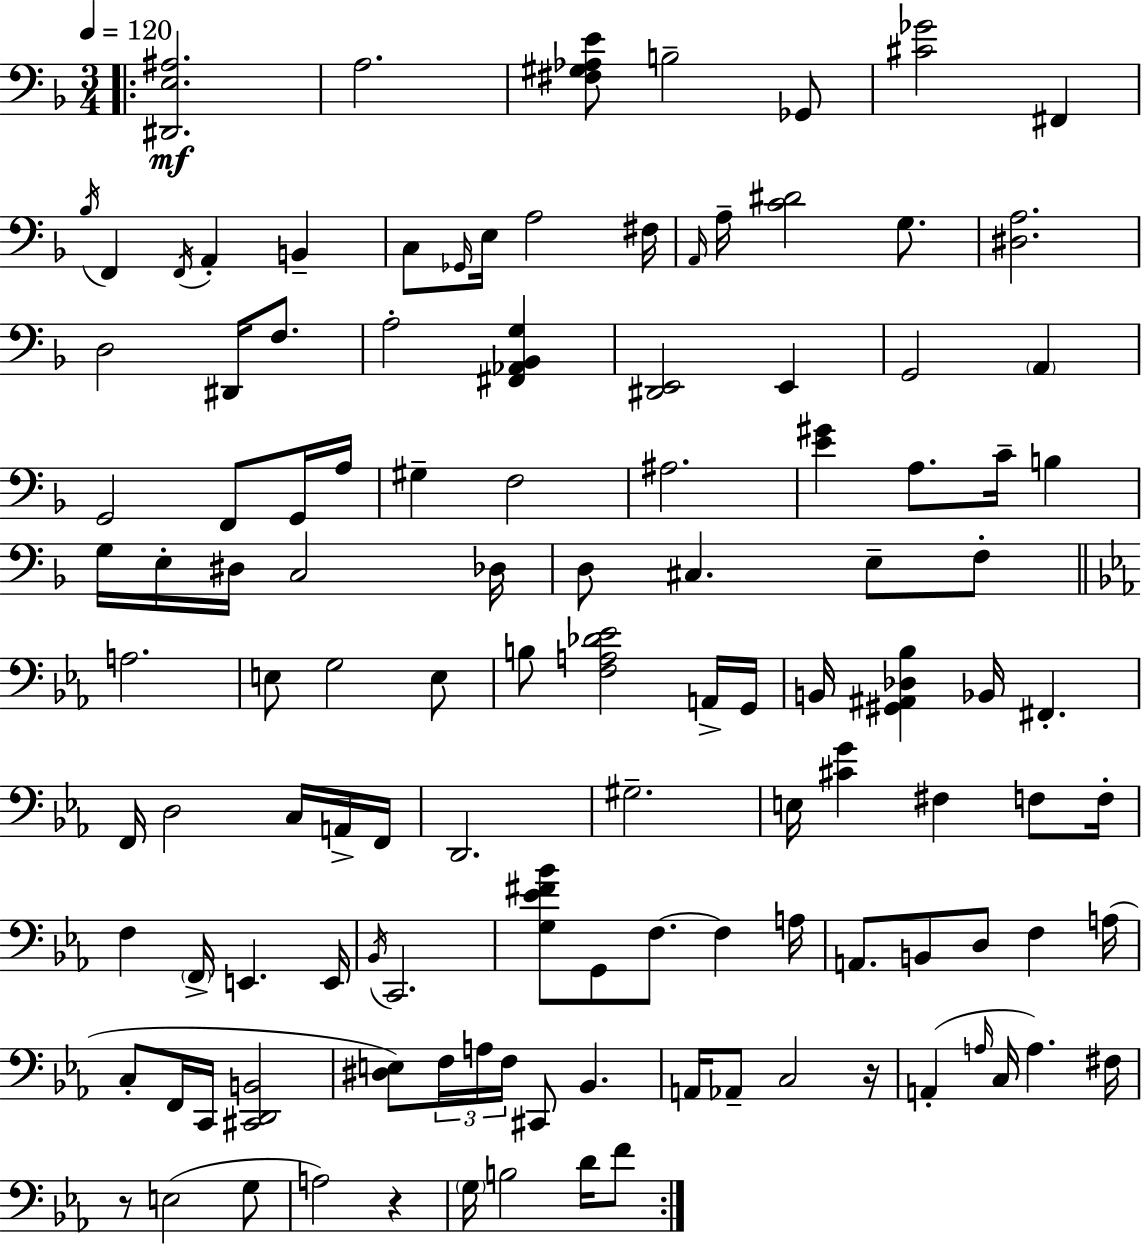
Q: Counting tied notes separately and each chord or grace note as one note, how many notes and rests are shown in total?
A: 119